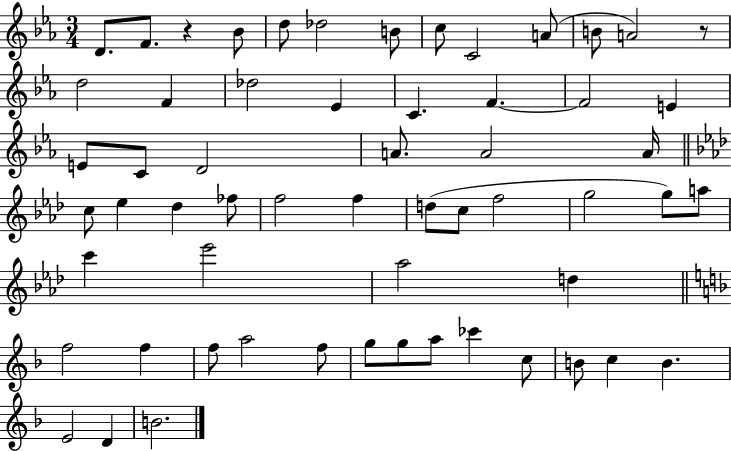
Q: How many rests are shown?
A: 2